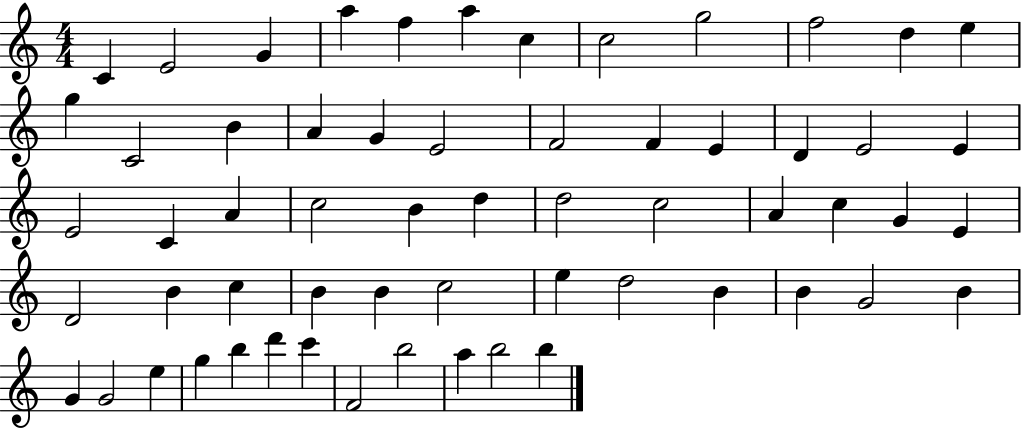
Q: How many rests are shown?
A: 0